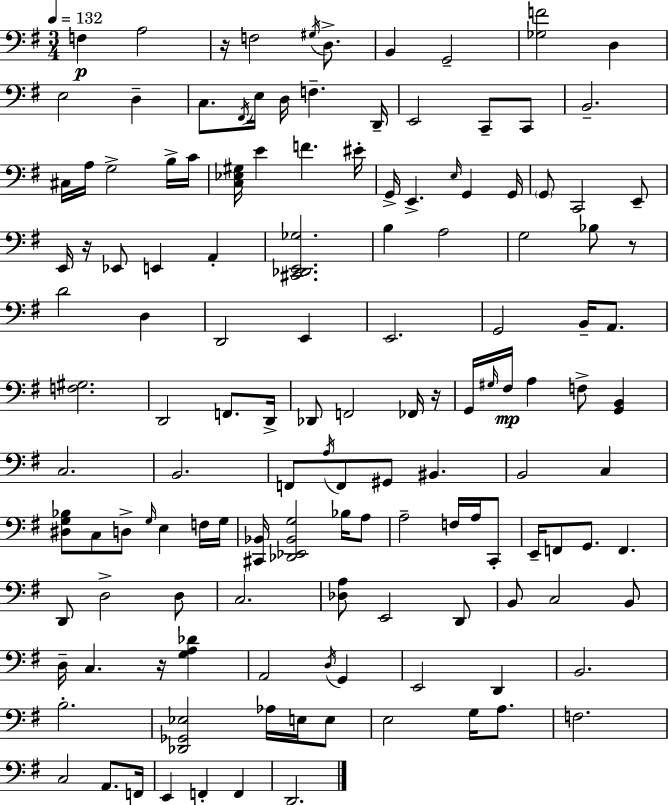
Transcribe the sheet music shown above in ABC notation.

X:1
T:
M:3/4
L:1/8
Q:1/4=132
K:G clef=bass
!p!=F,2 A,4 | z/2 =F,4 {/^G,/2} !accent!D,3/2 | B,,2 !tenuto!G,,4 | [_G,=F]4 D,2 |
E,4 !tenuto!D,2 | C,3/2 {/F,,/2} E,/2 D,/2 !tenuto!=F,3 !tenuto!D,,/2 | E,,4 !tenuto!C,, C,, | !tenuto!B,,6 |
^C,/2 A,/2 !accent!G,4 !accent!B,/2 =C/2 | [C,_E,^G,]/2 =E2 =F3 .^E/2 | !accent!G,,/2 !accent!E,,3 {E,/2} G,,2 G,,/2 | G,, C,,4 !tenuto!E,, |
E,,/2 z/2 _E,, =E,,2 .A,,2 | [^C,,_D,,E,,_G,]6 | B,2 A,4 | G,4 _B, z |
D4 D,2 | D,,4 E,,2 | E,,6 | G,,4 !tenuto!B,,/2 A,,3/2 |
[=F,^G,]6 | D,,4 =F,,3/2 !accent!D,,/2 | _D,, =F,,4 _F,,/2 z/2 | G,,/2 {^G,/2} !mp!F,/2 A,2 !accent!=F, [=G,,B,,]2 |
C,6 | B,,6 | =F,, {/A,/2} =F,, ^G,, ^B,,3 | B,,4 C,2 |
[^D,G,_B,] C, !accent!=D, {G,/2} E,2 =F,/2 G,/2 | [^C,,_B,,]/2 [_D,,_E,,_B,,G,]4 _B,/2 A, | !tenuto!A,4 =F,/2 A,/2 .C,, | !tenuto!E,,/2 =F,, G,,3/2 =F,,3 |
D,, !accent!D,4 D, | C,6 | [_D,A,] E,,4 =D,, | B,, C,4 B,, |
!tenuto!D,/2 C,3 z/2 [G,A,_D]2 | A,,4 {/D,/2} G,,2 | E,,4 D,,2 | B,,6 |
.B,6 | [_D,,_G,,_E,]4 _A,/2 =E,/2 =E, | E,4 G,/2 A,3/2 | =F,6 |
C,4 A,,3/2 =F,,/2 | E,,2 .=F,,2 =F,,2 | D,,6 |]